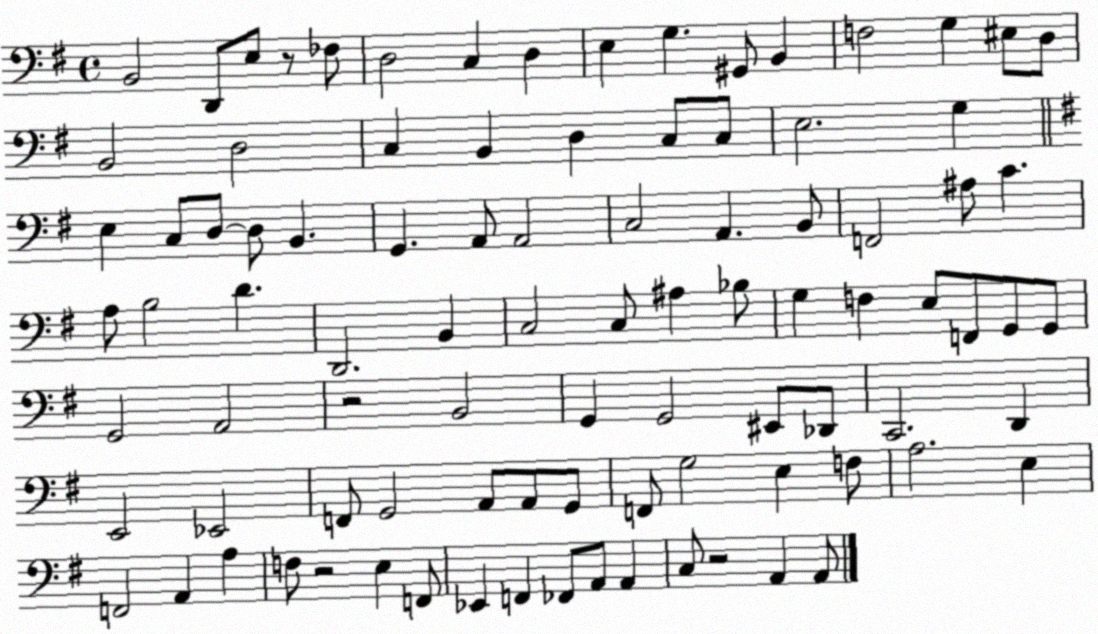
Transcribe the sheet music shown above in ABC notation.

X:1
T:
M:C
L:1/8
K:G clef=bass
B,,4 D,, E, z _F, | D,4 C,2 D,2 | E,2 G,3 ^G,, B,,2 | =F,4 G,2 ^E, D, |
B,,4 D,4 | C,2 B,,2 D,2 C, C, | E,6 G,2 ||
K:Em clef=bass
E,2 C, D,- D, B,,3 | G,,3 A,, A,,4 | C,4 A,,3 B,, | =F,,4 ^A, C3 |
A, B,4 D3 | D,,6 B,,2 | C,4 C, ^A,2 _B, | G,2 =F,2 E, =F,, G,, G,, |
G,,4 A,,4 | z4 B,,4 | G,,2 G,,4 ^E,, _D,, | C,,6 D,,2 |
E,,4 _E,,4 | =F,, G,,4 A,, A,, G,, | =F,, G,4 E,2 =F, | A,6 E,2 |
=F,,4 A,,2 A,2 | =F, z4 E,2 =F,, | _E,,2 =F,,2 _F,, A,, A,,2 | C, z4 A,,2 A,, |]